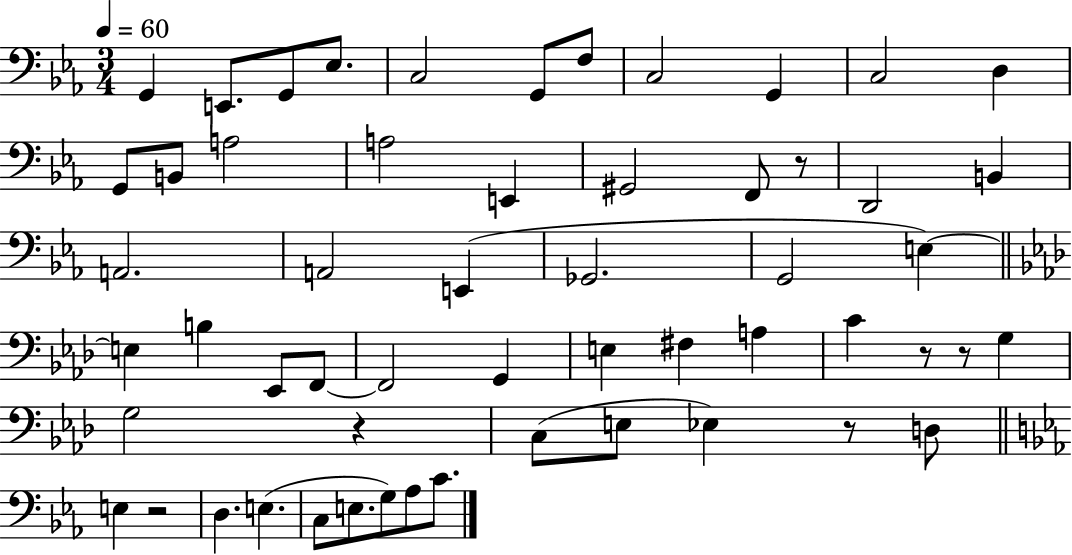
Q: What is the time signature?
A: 3/4